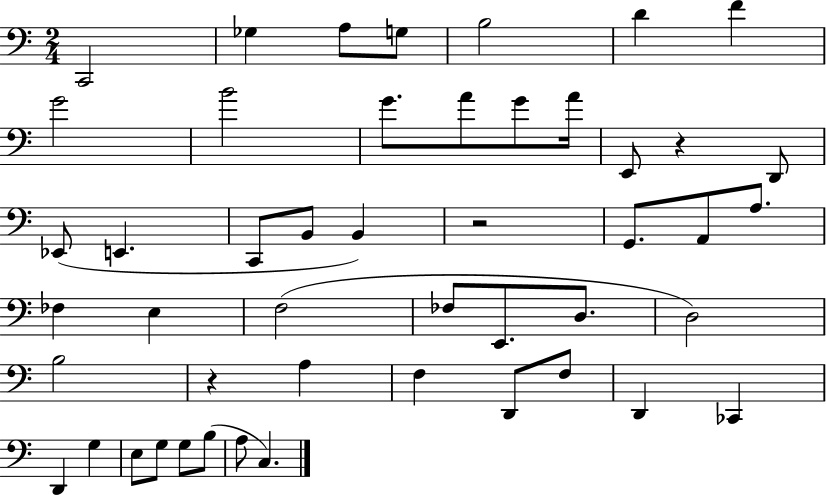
{
  \clef bass
  \numericTimeSignature
  \time 2/4
  \key c \major
  c,2 | ges4 a8 g8 | b2 | d'4 f'4 | \break g'2 | b'2 | g'8. a'8 g'8 a'16 | e,8 r4 d,8 | \break ees,8( e,4. | c,8 b,8 b,4) | r2 | g,8. a,8 a8. | \break fes4 e4 | f2( | fes8 e,8. d8. | d2) | \break b2 | r4 a4 | f4 d,8 f8 | d,4 ces,4 | \break d,4 g4 | e8 g8 g8 b8( | a8 c4.) | \bar "|."
}